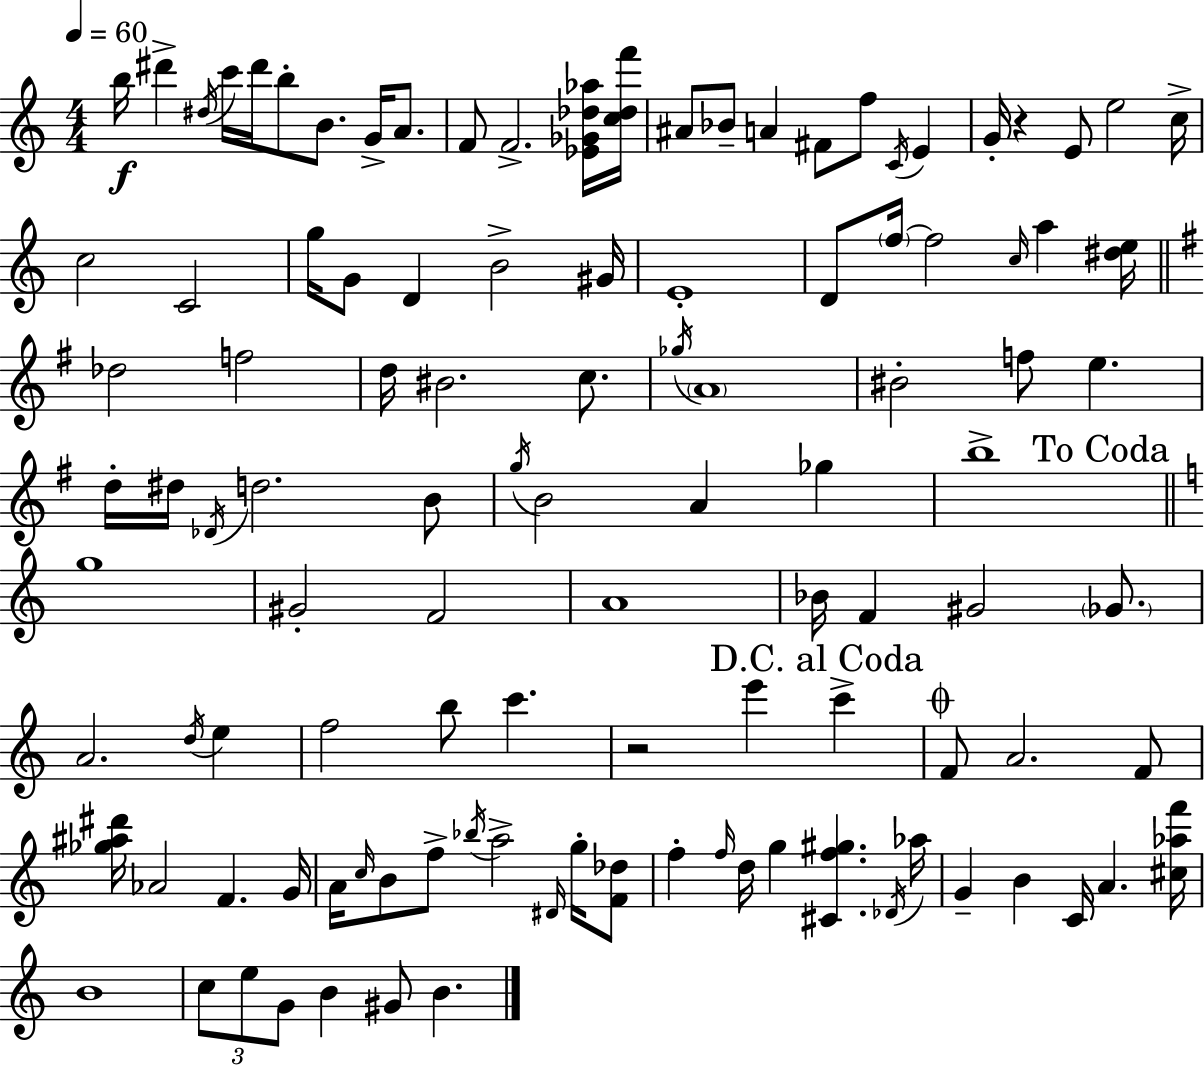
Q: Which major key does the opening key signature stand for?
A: C major